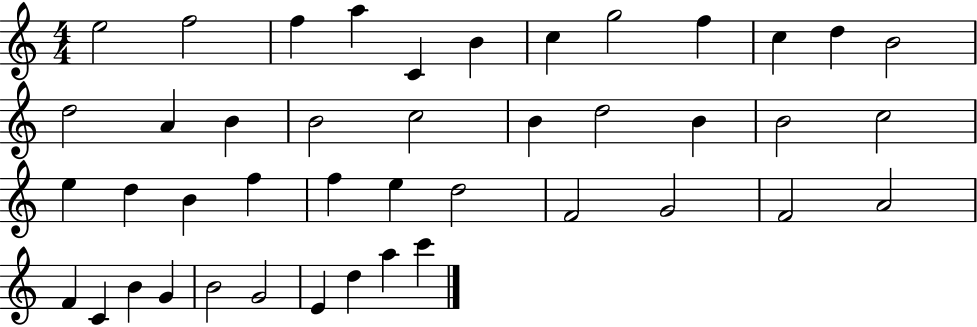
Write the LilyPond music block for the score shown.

{
  \clef treble
  \numericTimeSignature
  \time 4/4
  \key c \major
  e''2 f''2 | f''4 a''4 c'4 b'4 | c''4 g''2 f''4 | c''4 d''4 b'2 | \break d''2 a'4 b'4 | b'2 c''2 | b'4 d''2 b'4 | b'2 c''2 | \break e''4 d''4 b'4 f''4 | f''4 e''4 d''2 | f'2 g'2 | f'2 a'2 | \break f'4 c'4 b'4 g'4 | b'2 g'2 | e'4 d''4 a''4 c'''4 | \bar "|."
}